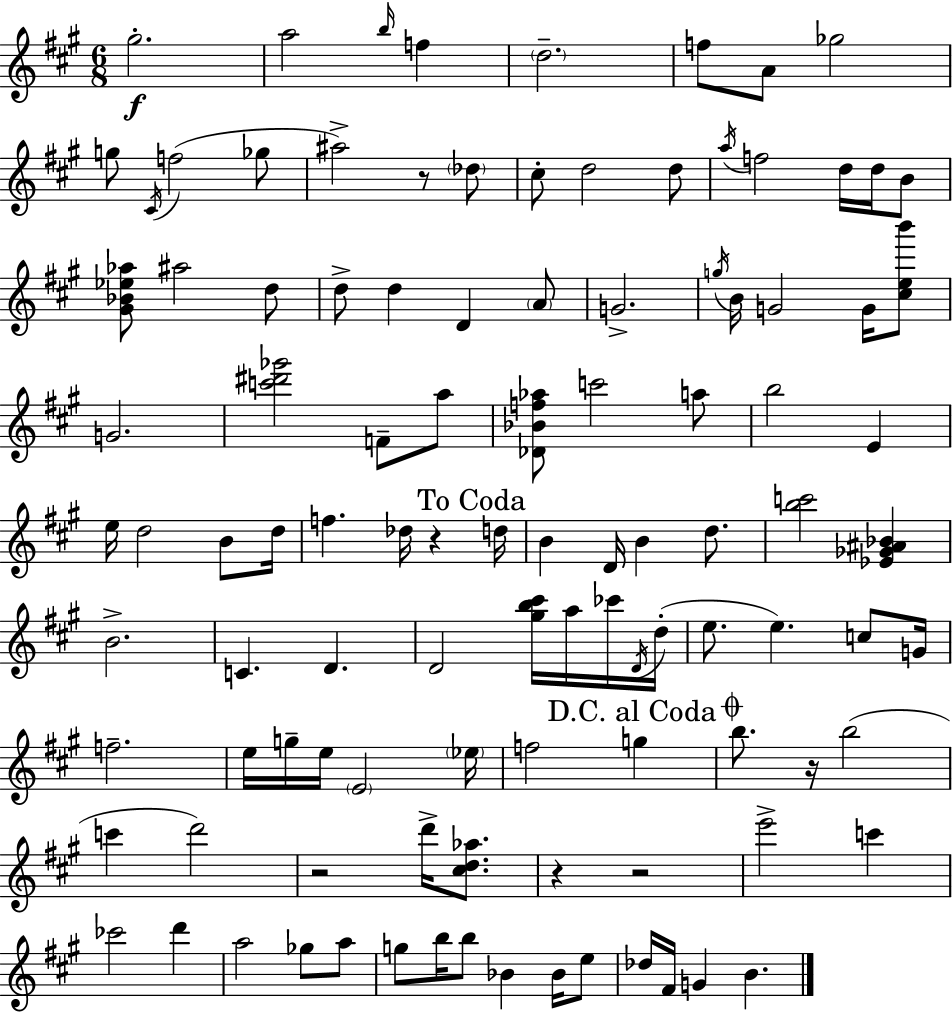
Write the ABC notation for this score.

X:1
T:
M:6/8
L:1/8
K:A
!f!.g6 | a4 {b/2} =f2 | !tenuto!d6 | =f A _g4 |
=g {/C/2} (=f4 _g | !accent!^a4) z _d | .c d4 d | {/a/2} =f4 d/2 d/2 B |
[G_B_e_a] ^a4 d | !accent!d d2 D2 A | !accent!=G6 | {/=g/2} B/2 =G4 =G/2 [ceb'] |
=G6 | [=c'^d'_g']4 !tenuto!=F a | [_D_B=f_a] =c'4 =a | b4 E2 |
e/2 d4 B d/2 | =f3 _d/2 z2 =d/2 "^To Coda"| B2 D/2 B2 d3/2 | [b=c']4 [_E_G^A_B]2 |
!accent!B6 | =C3 D3 | D4 [gbc']/2 a/2 _c'/2 {/D/2} (.d/2 | e3/2 e3) =c =G/2 |
!tenuto!=f6 | e/2 !tenuto!=g/2 e/2 E4 _e/2 | =f4 =g2 "^D.C. al Coda"| !coda!b3/2 z/2 (b4 |
=c'2 d'4) | z4 !accent!d'/2 [cd_a]3/2 | z2 z4 | !accent!e'4 =c'2 |
_c'4 d'2 | a4 _g a | =g b/2 b _B2 _B/2 e | _d/2 F/2 =G2 B3 |]